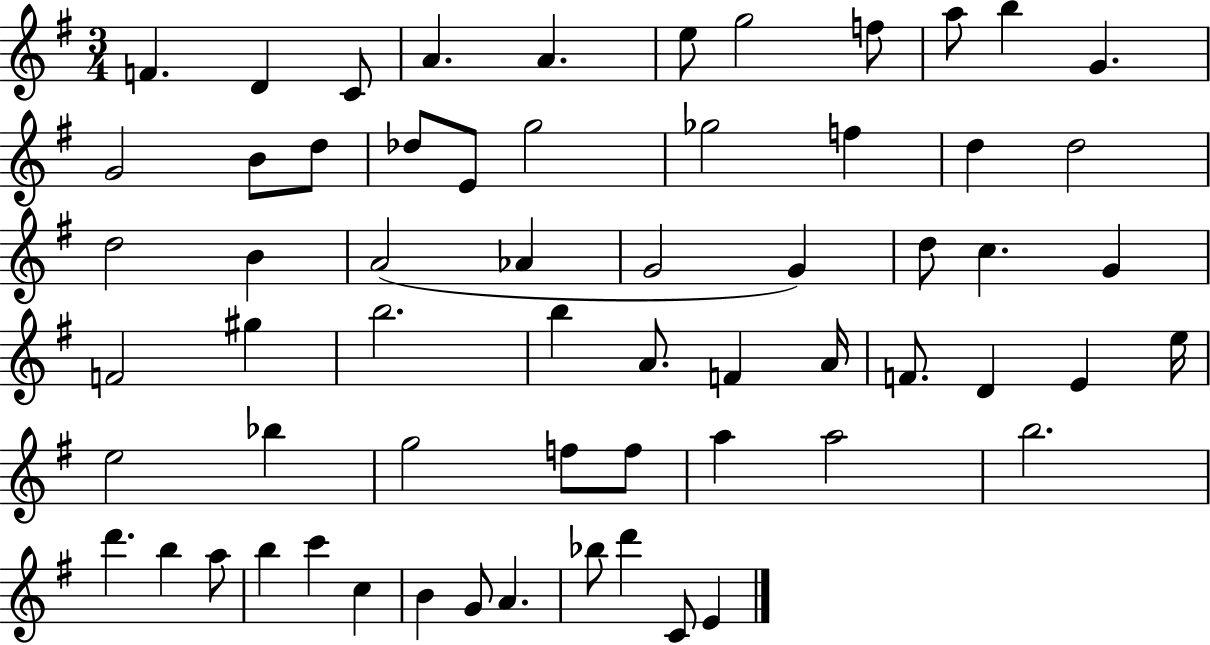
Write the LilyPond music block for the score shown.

{
  \clef treble
  \numericTimeSignature
  \time 3/4
  \key g \major
  f'4. d'4 c'8 | a'4. a'4. | e''8 g''2 f''8 | a''8 b''4 g'4. | \break g'2 b'8 d''8 | des''8 e'8 g''2 | ges''2 f''4 | d''4 d''2 | \break d''2 b'4 | a'2( aes'4 | g'2 g'4) | d''8 c''4. g'4 | \break f'2 gis''4 | b''2. | b''4 a'8. f'4 a'16 | f'8. d'4 e'4 e''16 | \break e''2 bes''4 | g''2 f''8 f''8 | a''4 a''2 | b''2. | \break d'''4. b''4 a''8 | b''4 c'''4 c''4 | b'4 g'8 a'4. | bes''8 d'''4 c'8 e'4 | \break \bar "|."
}